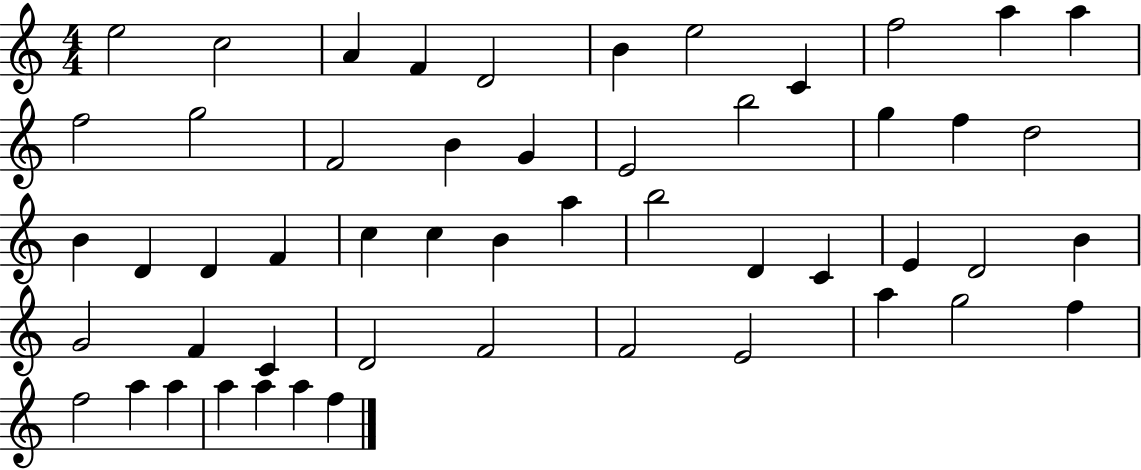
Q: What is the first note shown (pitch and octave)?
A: E5